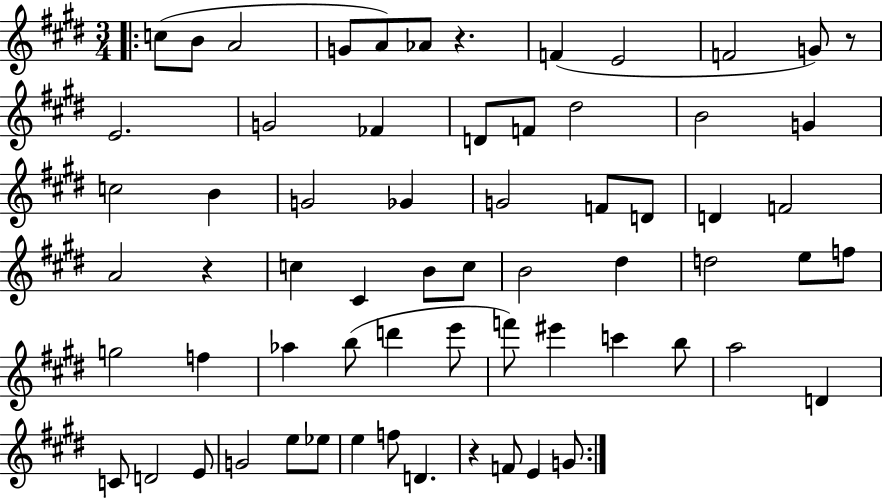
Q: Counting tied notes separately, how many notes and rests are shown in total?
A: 65